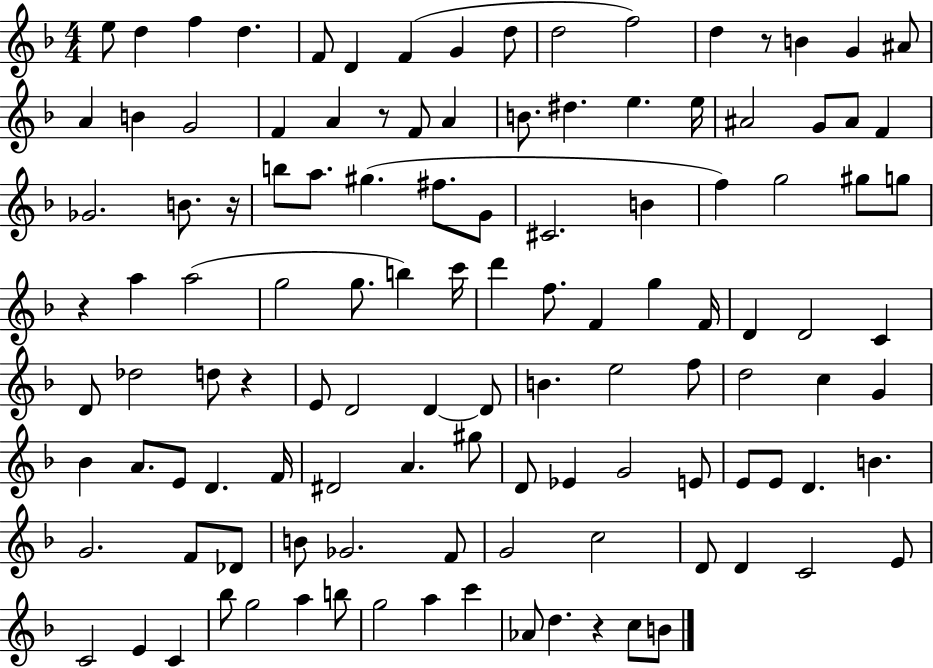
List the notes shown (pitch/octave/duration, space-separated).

E5/e D5/q F5/q D5/q. F4/e D4/q F4/q G4/q D5/e D5/h F5/h D5/q R/e B4/q G4/q A#4/e A4/q B4/q G4/h F4/q A4/q R/e F4/e A4/q B4/e. D#5/q. E5/q. E5/s A#4/h G4/e A#4/e F4/q Gb4/h. B4/e. R/s B5/e A5/e. G#5/q. F#5/e. G4/e C#4/h. B4/q F5/q G5/h G#5/e G5/e R/q A5/q A5/h G5/h G5/e. B5/q C6/s D6/q F5/e. F4/q G5/q F4/s D4/q D4/h C4/q D4/e Db5/h D5/e R/q E4/e D4/h D4/q D4/e B4/q. E5/h F5/e D5/h C5/q G4/q Bb4/q A4/e. E4/e D4/q. F4/s D#4/h A4/q. G#5/e D4/e Eb4/q G4/h E4/e E4/e E4/e D4/q. B4/q. G4/h. F4/e Db4/e B4/e Gb4/h. F4/e G4/h C5/h D4/e D4/q C4/h E4/e C4/h E4/q C4/q Bb5/e G5/h A5/q B5/e G5/h A5/q C6/q Ab4/e D5/q. R/q C5/e B4/e